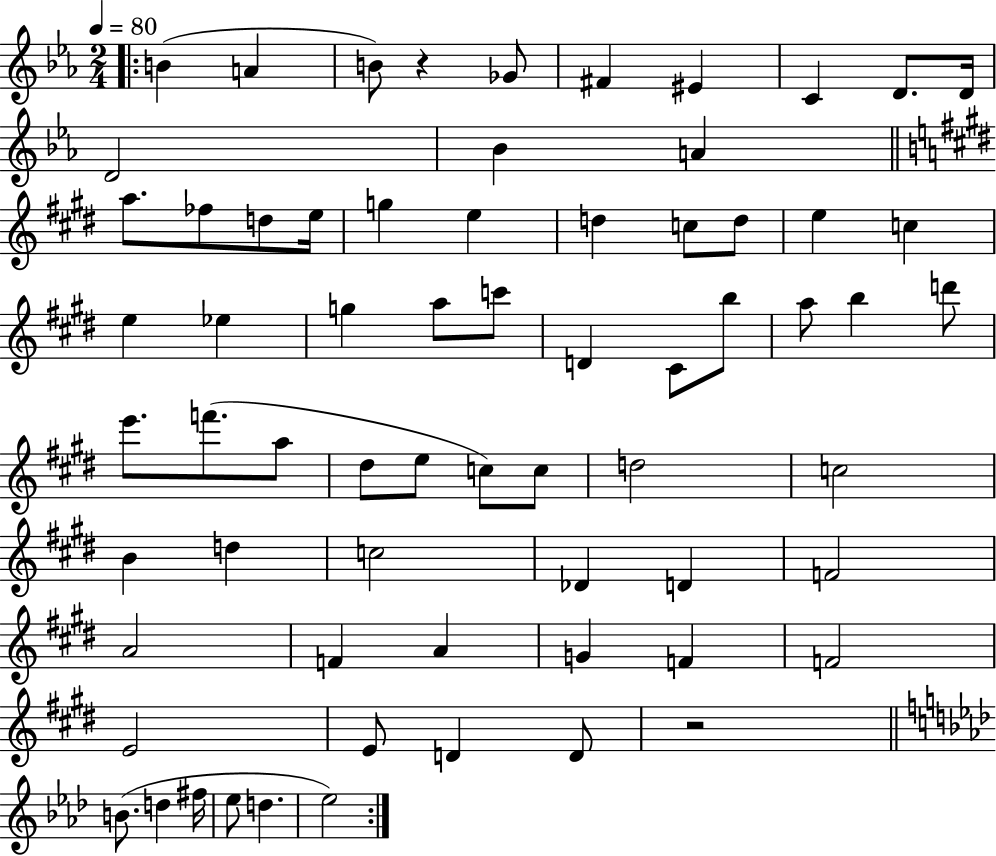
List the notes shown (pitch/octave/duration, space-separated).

B4/q A4/q B4/e R/q Gb4/e F#4/q E#4/q C4/q D4/e. D4/s D4/h Bb4/q A4/q A5/e. Fb5/e D5/e E5/s G5/q E5/q D5/q C5/e D5/e E5/q C5/q E5/q Eb5/q G5/q A5/e C6/e D4/q C#4/e B5/e A5/e B5/q D6/e E6/e. F6/e. A5/e D#5/e E5/e C5/e C5/e D5/h C5/h B4/q D5/q C5/h Db4/q D4/q F4/h A4/h F4/q A4/q G4/q F4/q F4/h E4/h E4/e D4/q D4/e R/h B4/e. D5/q F#5/s Eb5/e D5/q. Eb5/h